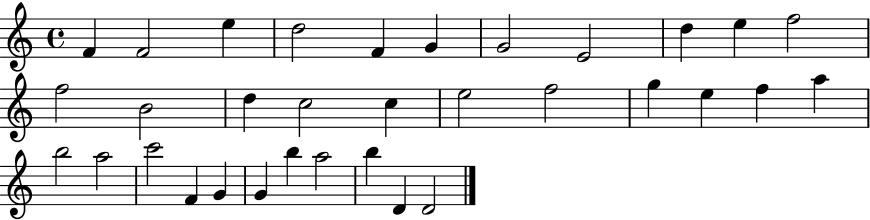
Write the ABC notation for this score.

X:1
T:
M:C
L:1/8
K:C
F2 F4 e2 | d4 F2 G2 | G4 E4 | d2 e2 f4 |
f4 B4 | d2 c4 c2 | e4 f4 | g2 e2 f2 a2 |
b4 a4 | c'4 F2 G2 | G2 b2 a4 | b2 D2 D4 |]